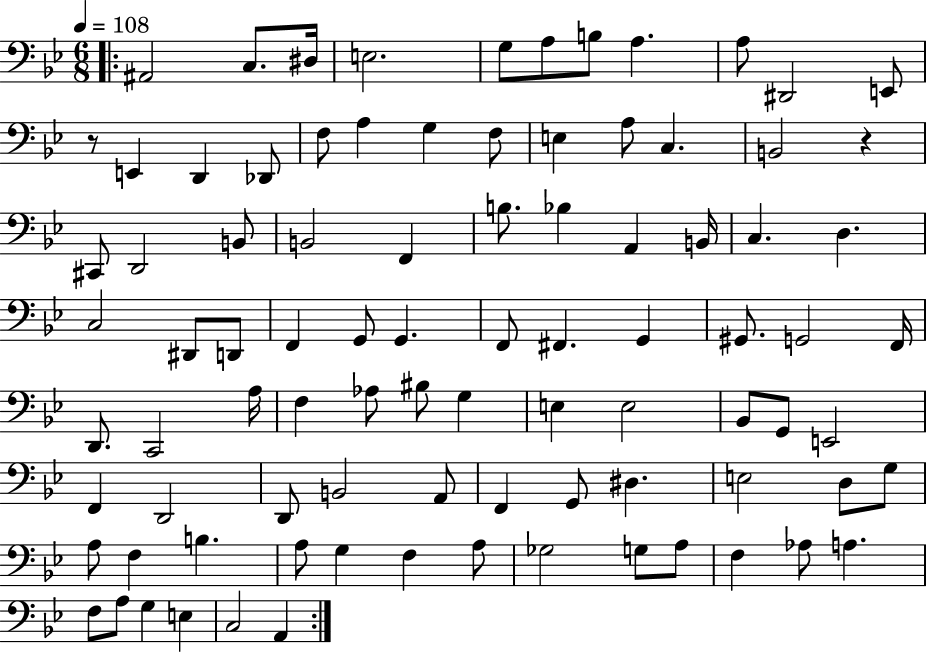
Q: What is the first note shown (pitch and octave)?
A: A#2